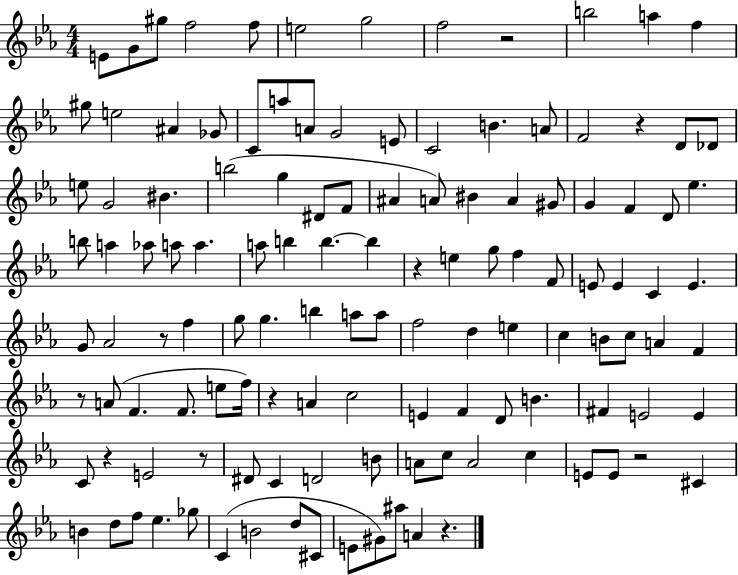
X:1
T:
M:4/4
L:1/8
K:Eb
=E G ^g f4 f | =e4 g4 | f4 z4 | =b4 =a2 f2 |
^g =e4 ^A2 _G | C =a =A G4 =E | C4 =B3 =A | F4 z2 D _D |
=e G4 ^B3 | (=b4 g2 ^D F | ^A2 =A) ^B2 =A2 ^G | G2 F2 D e3 |
=b =a2 _a =a =a3 | =a =b2 =b3- =b2 | z2 =e2 g f2 F | =E =E2 C2 =E3 |
G A4 z f2 | g g3 =b2 =a =a | f4 d2 =e2 | c2 =B c =A2 F2 |
z (=A F3 F3/2 =e f/2) | z2 =A2 c4 | =E2 F2 D =B3 | ^F2 =E4 =E2 |
C z2 =E4 z | ^D C2 =D4 =B | =A c =A4 c2 | =E =E z4 ^C2 |
=B2 d f e3 _g | (C2 =B4 d ^C | =E ^G) ^a =A2 z3 |]